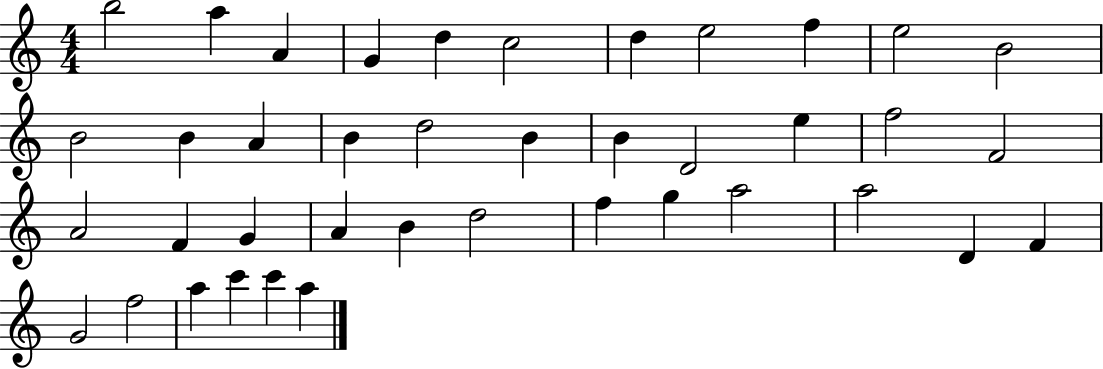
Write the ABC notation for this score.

X:1
T:
M:4/4
L:1/8
K:C
b4 a2 A2 | G2 d2 c4 | d2 e4 f2 | e4 B4 |
B4 B2 A2 | B2 d4 B2 | B2 D4 e2 | f4 F4 |
A4 F2 G2 | A2 B2 d4 | f2 g2 a4 | a4 D2 F2 |
G4 f4 | a2 c'2 c'2 a2 |]